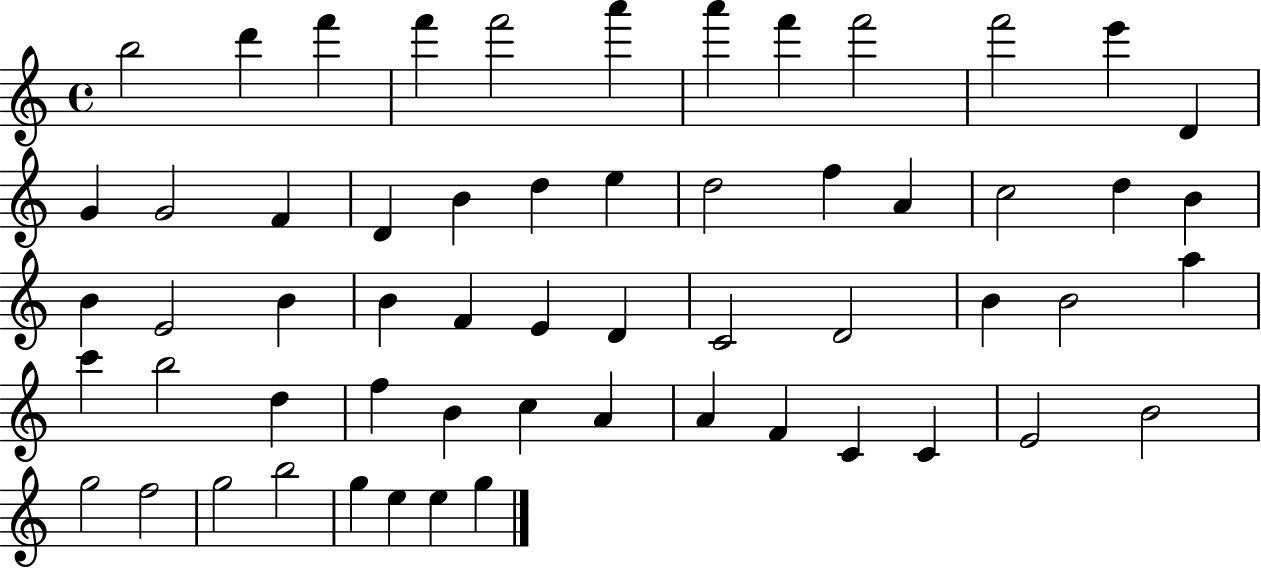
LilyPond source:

{
  \clef treble
  \time 4/4
  \defaultTimeSignature
  \key c \major
  b''2 d'''4 f'''4 | f'''4 f'''2 a'''4 | a'''4 f'''4 f'''2 | f'''2 e'''4 d'4 | \break g'4 g'2 f'4 | d'4 b'4 d''4 e''4 | d''2 f''4 a'4 | c''2 d''4 b'4 | \break b'4 e'2 b'4 | b'4 f'4 e'4 d'4 | c'2 d'2 | b'4 b'2 a''4 | \break c'''4 b''2 d''4 | f''4 b'4 c''4 a'4 | a'4 f'4 c'4 c'4 | e'2 b'2 | \break g''2 f''2 | g''2 b''2 | g''4 e''4 e''4 g''4 | \bar "|."
}